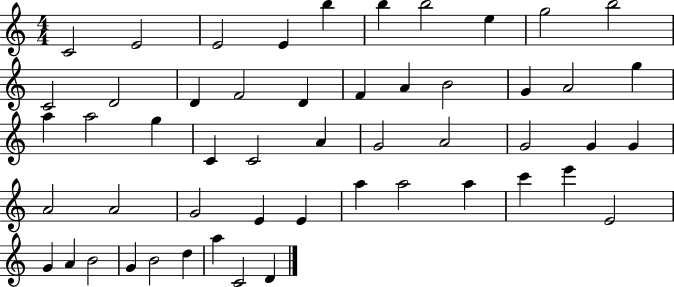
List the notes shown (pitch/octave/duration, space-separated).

C4/h E4/h E4/h E4/q B5/q B5/q B5/h E5/q G5/h B5/h C4/h D4/h D4/q F4/h D4/q F4/q A4/q B4/h G4/q A4/h G5/q A5/q A5/h G5/q C4/q C4/h A4/q G4/h A4/h G4/h G4/q G4/q A4/h A4/h G4/h E4/q E4/q A5/q A5/h A5/q C6/q E6/q E4/h G4/q A4/q B4/h G4/q B4/h D5/q A5/q C4/h D4/q